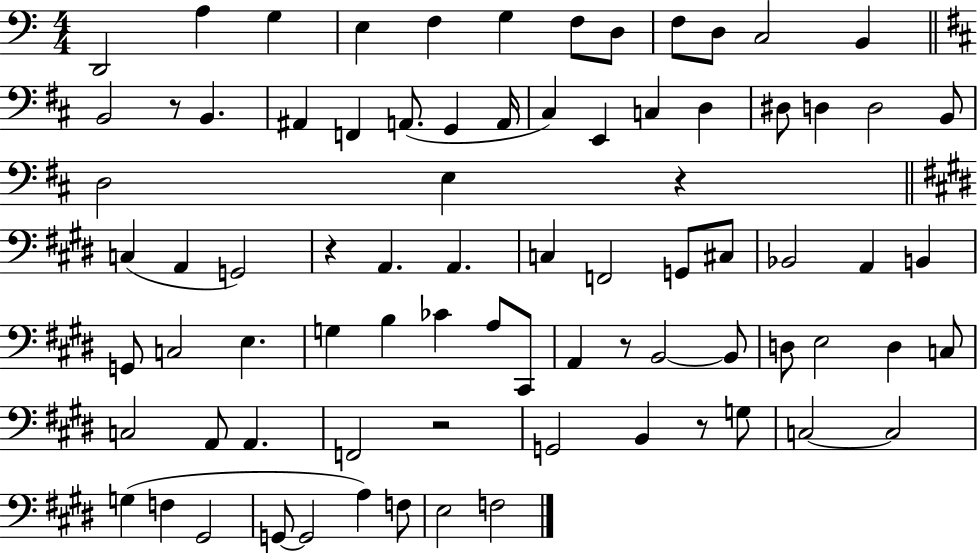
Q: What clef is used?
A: bass